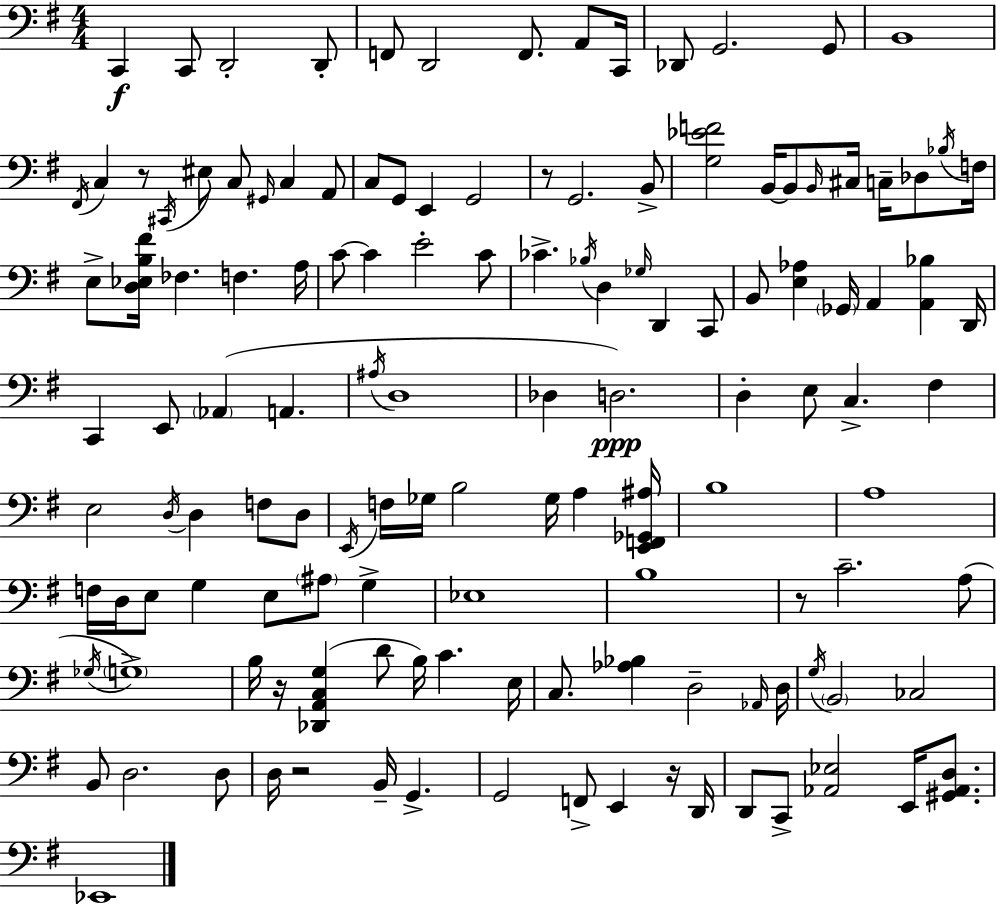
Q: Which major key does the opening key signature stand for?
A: G major